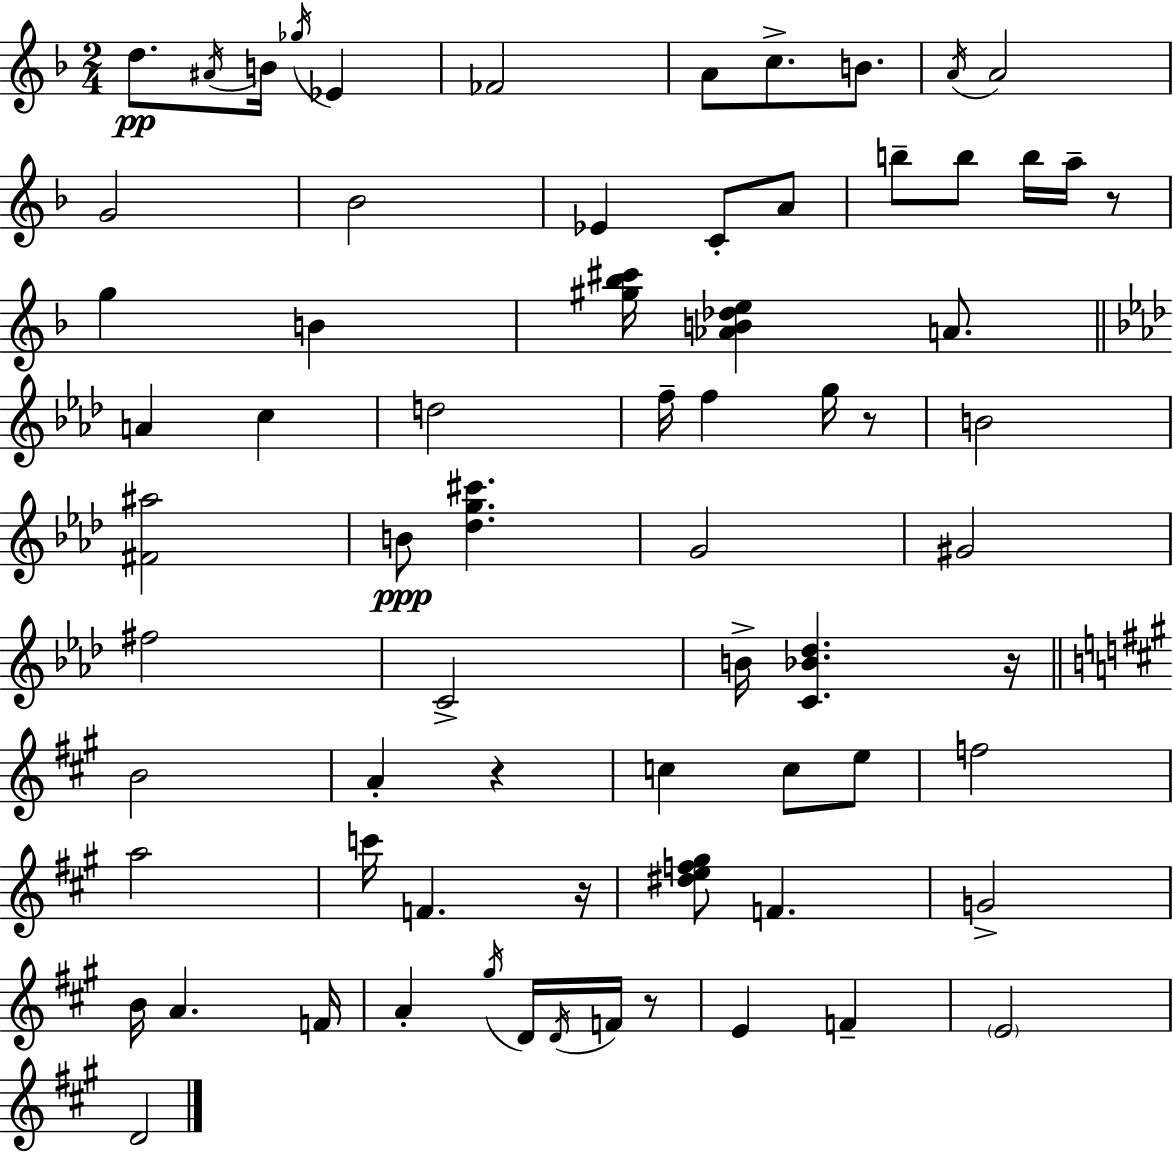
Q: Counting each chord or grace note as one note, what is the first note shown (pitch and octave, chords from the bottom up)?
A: D5